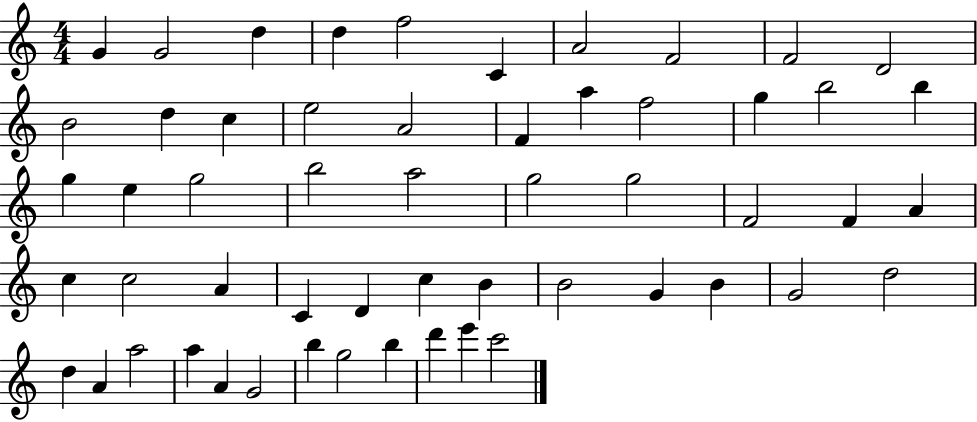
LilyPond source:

{
  \clef treble
  \numericTimeSignature
  \time 4/4
  \key c \major
  g'4 g'2 d''4 | d''4 f''2 c'4 | a'2 f'2 | f'2 d'2 | \break b'2 d''4 c''4 | e''2 a'2 | f'4 a''4 f''2 | g''4 b''2 b''4 | \break g''4 e''4 g''2 | b''2 a''2 | g''2 g''2 | f'2 f'4 a'4 | \break c''4 c''2 a'4 | c'4 d'4 c''4 b'4 | b'2 g'4 b'4 | g'2 d''2 | \break d''4 a'4 a''2 | a''4 a'4 g'2 | b''4 g''2 b''4 | d'''4 e'''4 c'''2 | \break \bar "|."
}